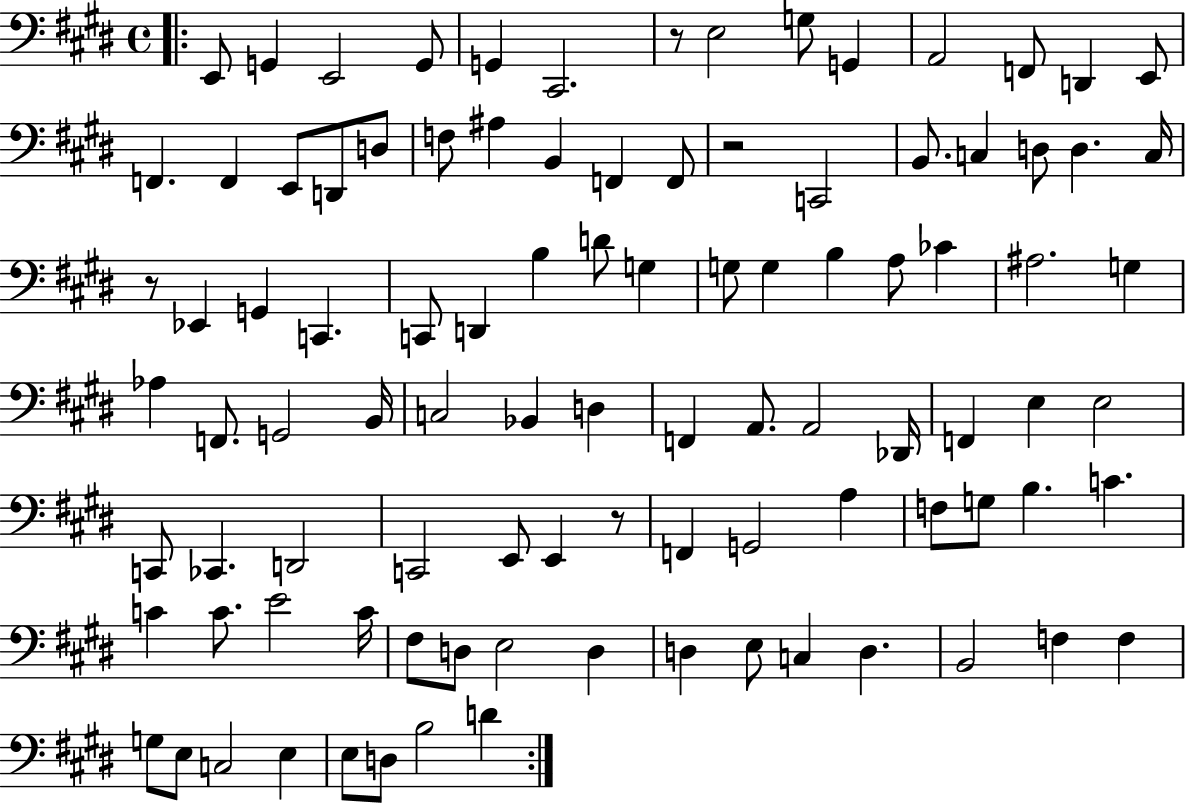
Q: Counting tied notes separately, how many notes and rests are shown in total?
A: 98